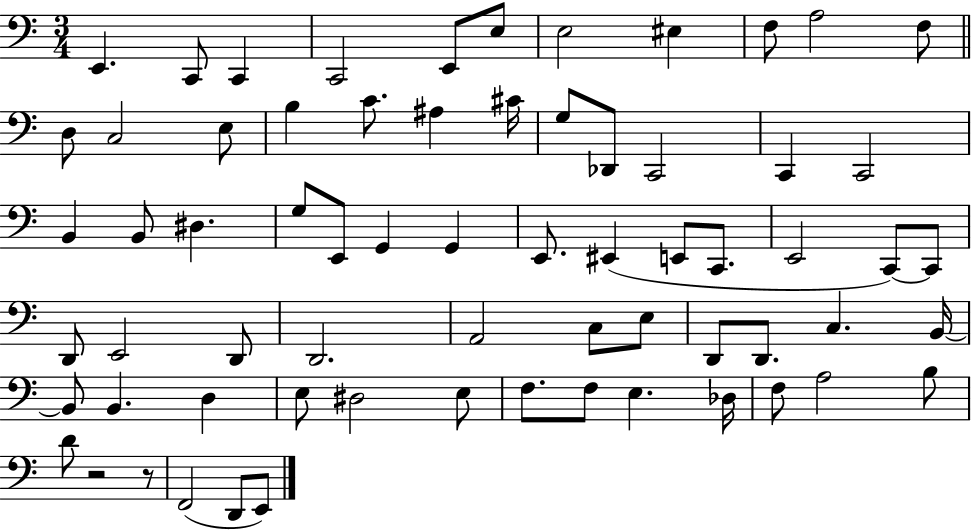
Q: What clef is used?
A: bass